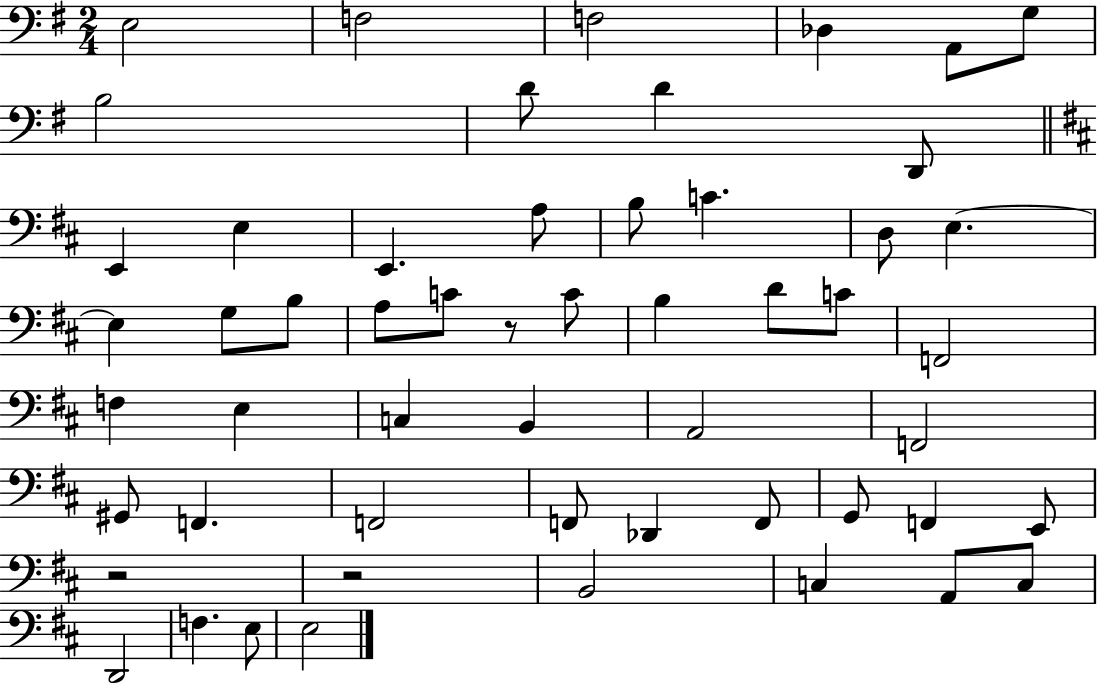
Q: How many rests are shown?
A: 3